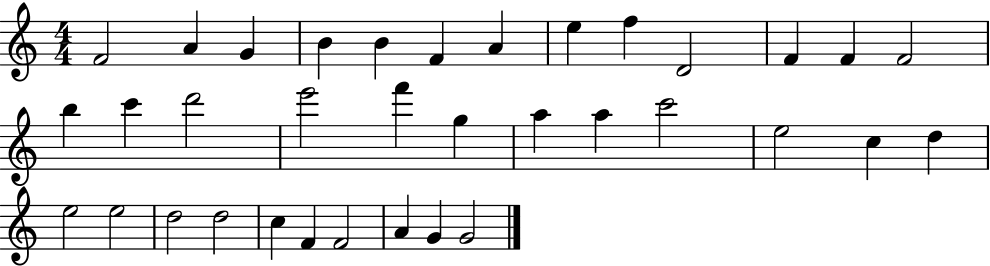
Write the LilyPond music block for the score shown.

{
  \clef treble
  \numericTimeSignature
  \time 4/4
  \key c \major
  f'2 a'4 g'4 | b'4 b'4 f'4 a'4 | e''4 f''4 d'2 | f'4 f'4 f'2 | \break b''4 c'''4 d'''2 | e'''2 f'''4 g''4 | a''4 a''4 c'''2 | e''2 c''4 d''4 | \break e''2 e''2 | d''2 d''2 | c''4 f'4 f'2 | a'4 g'4 g'2 | \break \bar "|."
}